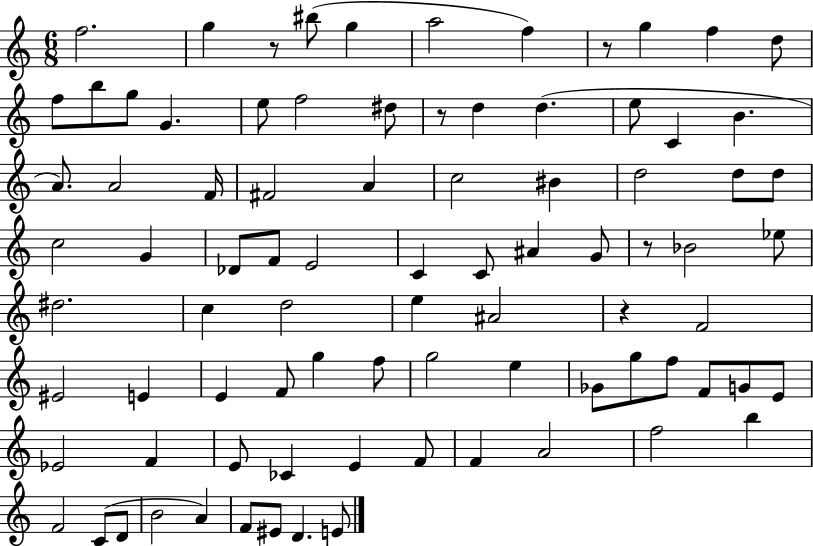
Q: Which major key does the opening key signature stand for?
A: C major